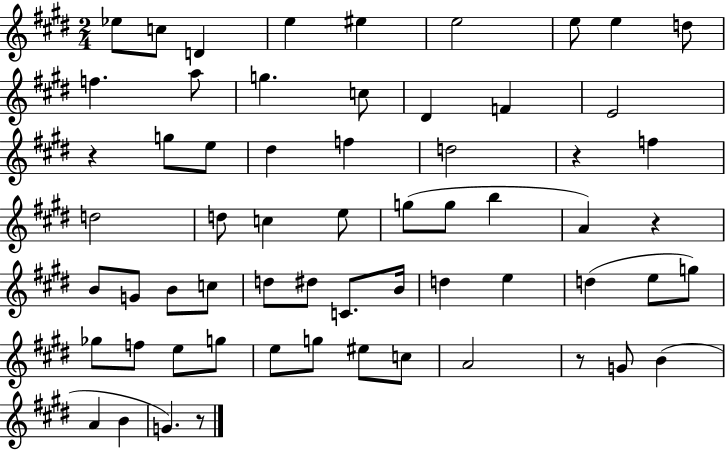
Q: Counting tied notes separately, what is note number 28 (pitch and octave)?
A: G5